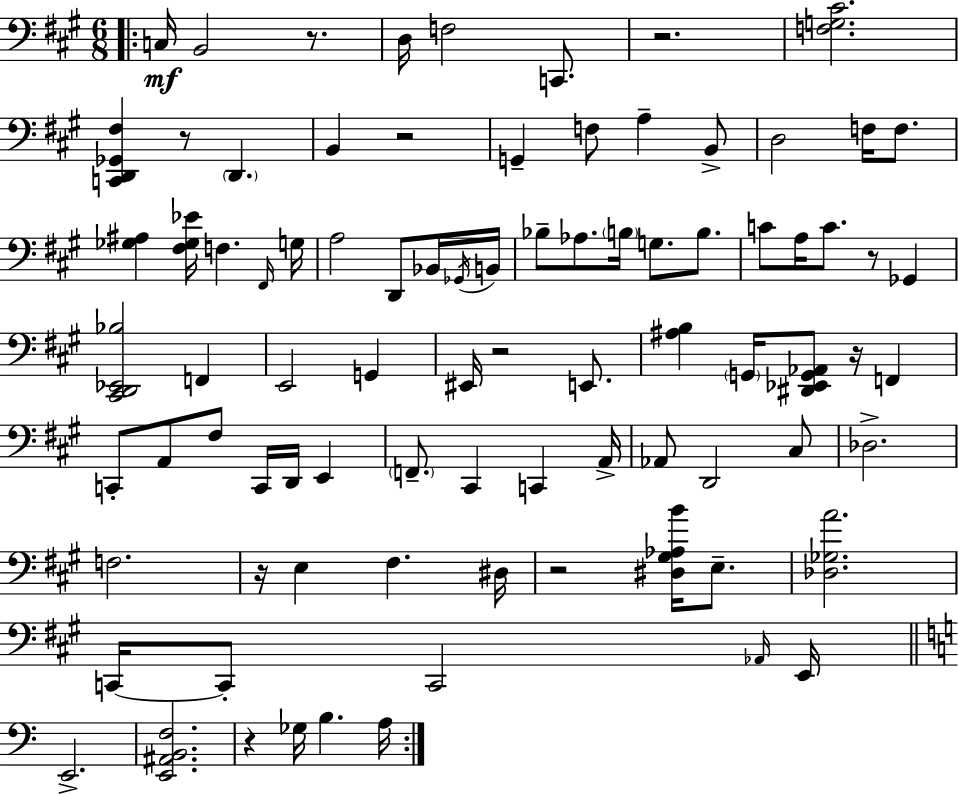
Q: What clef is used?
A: bass